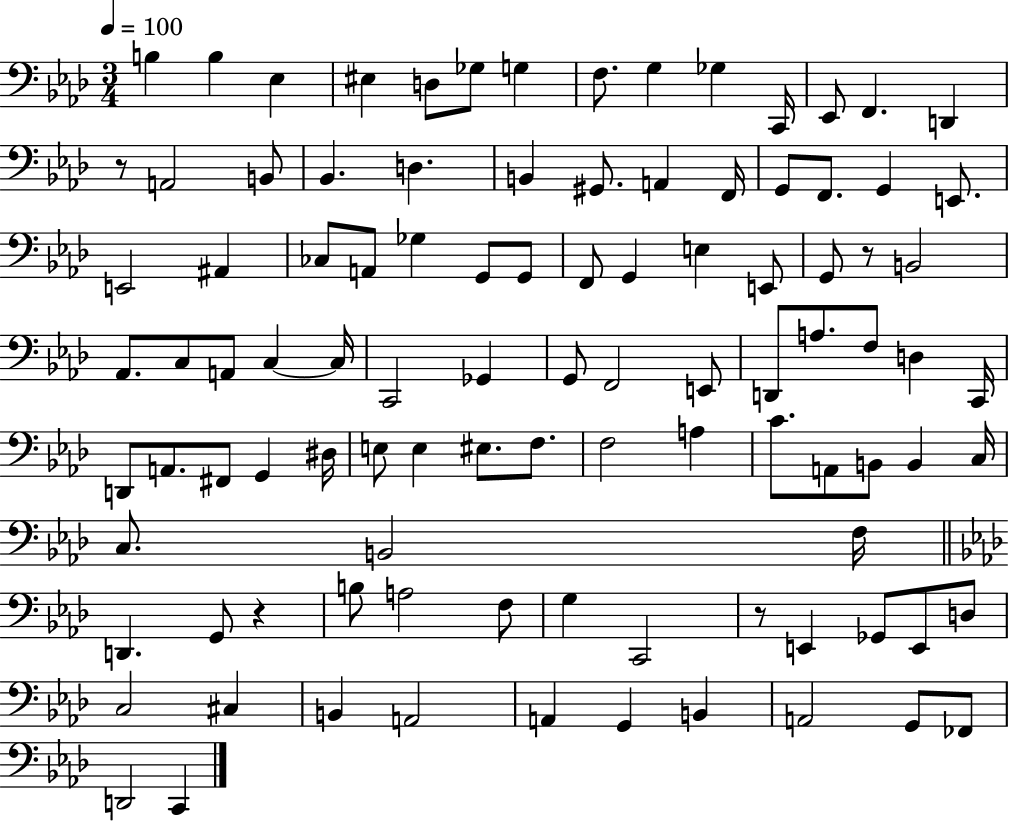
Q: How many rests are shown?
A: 4